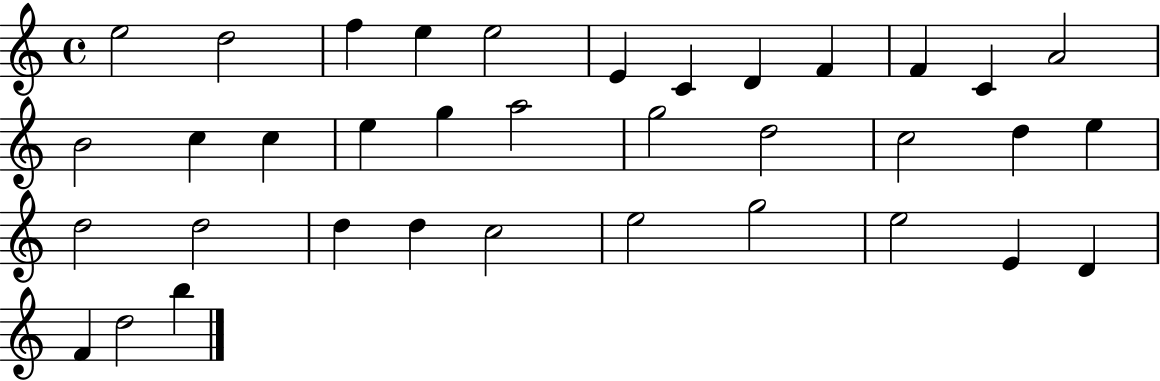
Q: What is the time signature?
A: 4/4